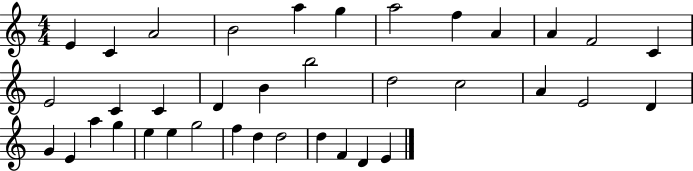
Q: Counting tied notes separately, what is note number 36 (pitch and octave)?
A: D4